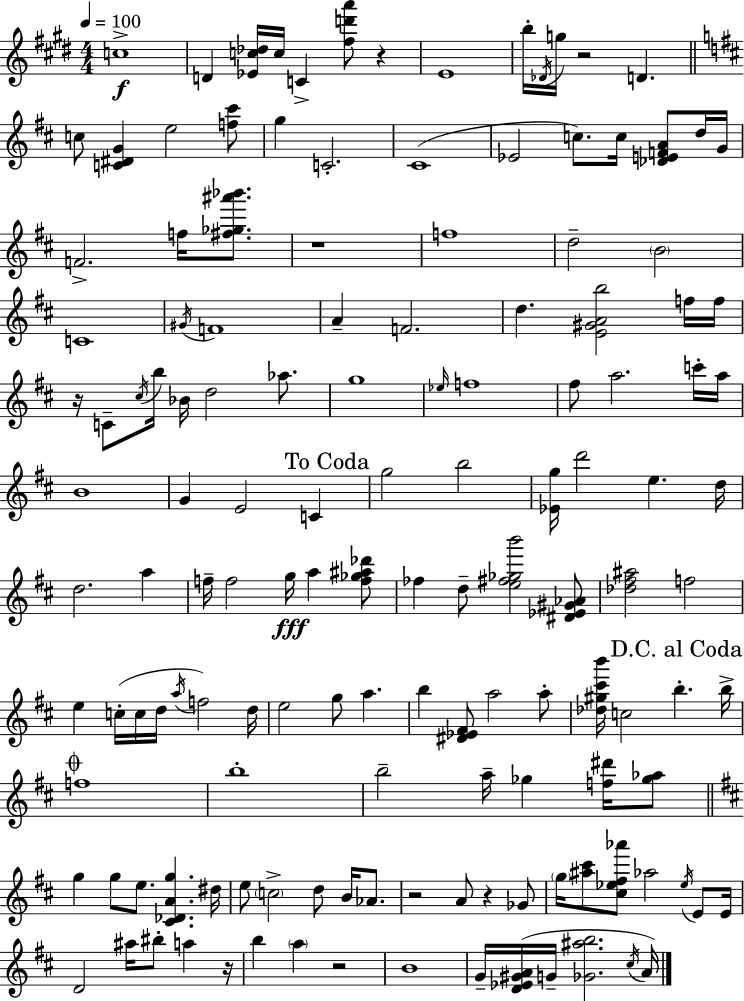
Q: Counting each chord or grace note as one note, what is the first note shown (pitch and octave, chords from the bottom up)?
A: C5